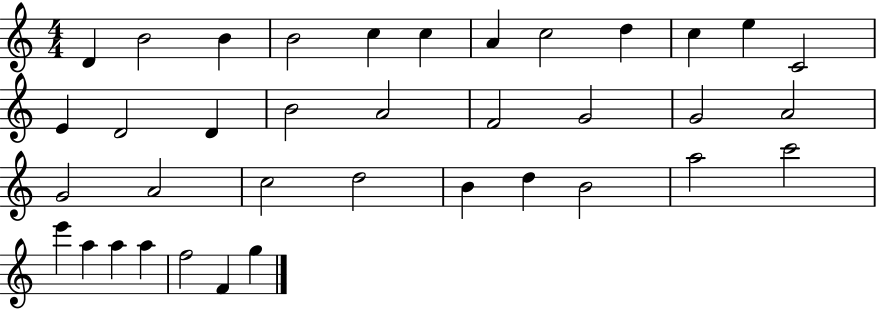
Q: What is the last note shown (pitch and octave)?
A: G5